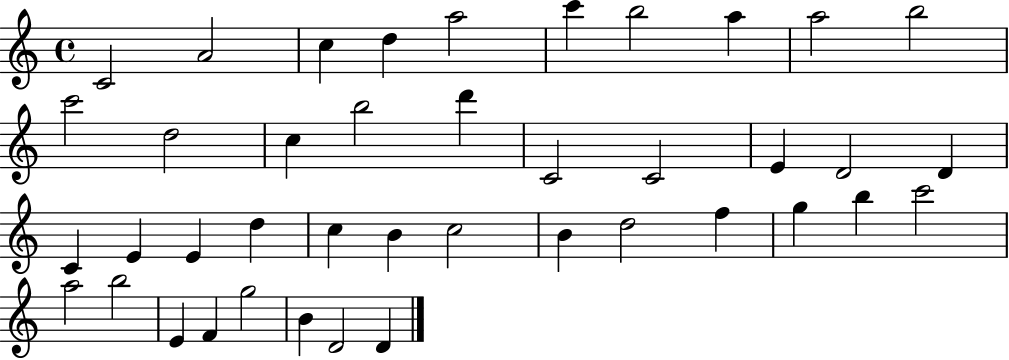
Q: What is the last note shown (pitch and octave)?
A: D4